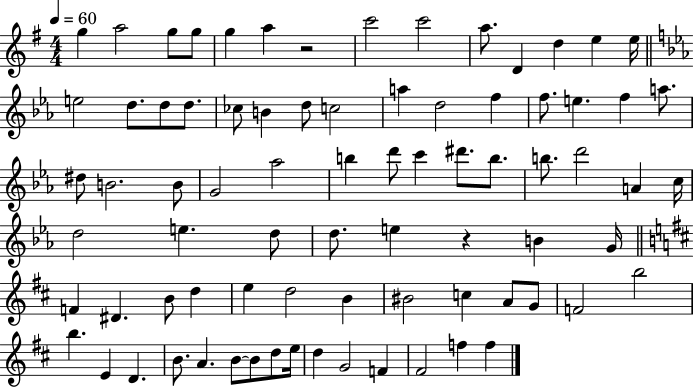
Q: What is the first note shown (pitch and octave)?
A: G5